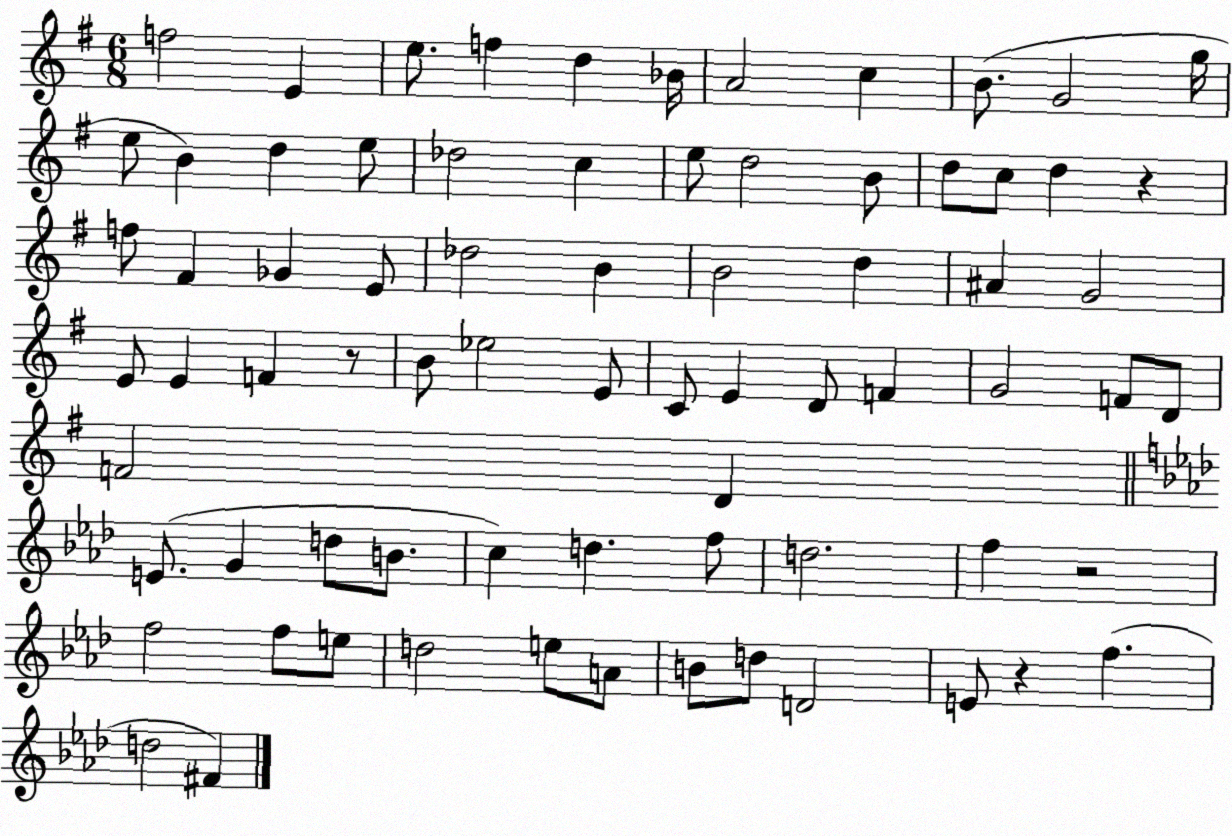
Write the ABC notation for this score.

X:1
T:
M:6/8
L:1/8
K:G
=f4 E2 | e3/2 =f2 d2 _B/2 | A4 c2 | (B3/2 G4 g/2 |
e B2) d2 e | _d4 c2 | e d4 B | d c d2 z2 |
=f ^F2 _G2 E | _d4 B2 | B4 d2 | ^A2 G4 |
E E2 =F2 z | B _e4 =E | C E2 D =F2 | G4 =F D |
=F4 D2 ||
K:Fm
(=E3/2 G2 =d =B3/2 | c2) =d3 f | =d6 | f2 z4 |
f4 f =e | =d4 =e =A | =B =d =D4 | =E z2 (f3 |
=d4 ^F2) |]